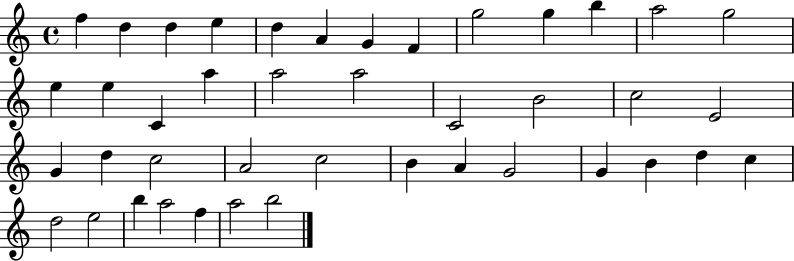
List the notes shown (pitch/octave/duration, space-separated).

F5/q D5/q D5/q E5/q D5/q A4/q G4/q F4/q G5/h G5/q B5/q A5/h G5/h E5/q E5/q C4/q A5/q A5/h A5/h C4/h B4/h C5/h E4/h G4/q D5/q C5/h A4/h C5/h B4/q A4/q G4/h G4/q B4/q D5/q C5/q D5/h E5/h B5/q A5/h F5/q A5/h B5/h